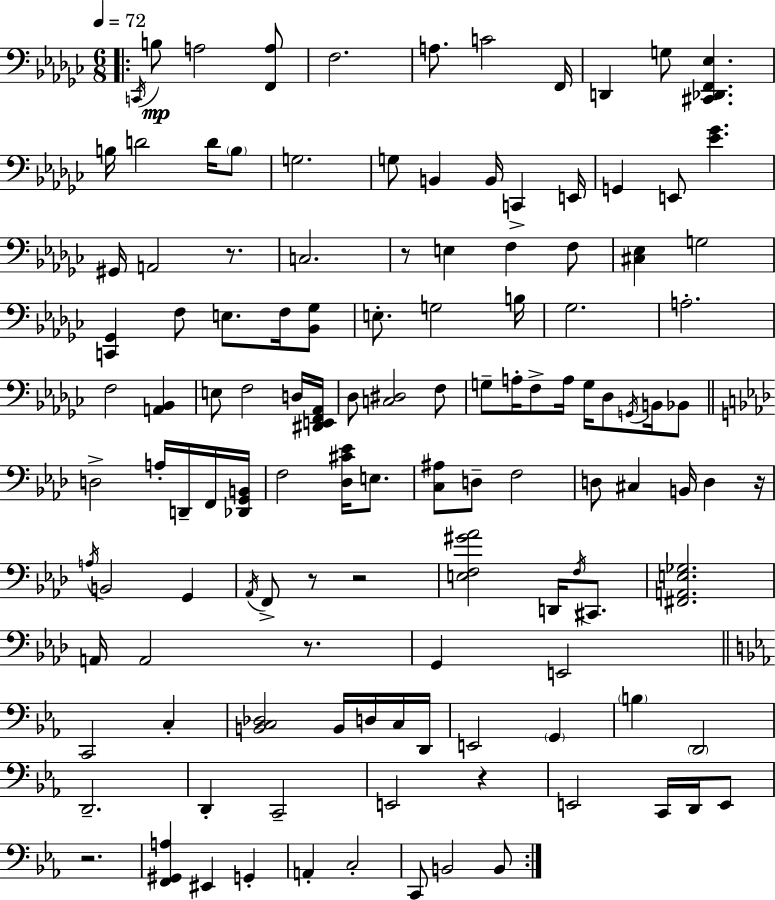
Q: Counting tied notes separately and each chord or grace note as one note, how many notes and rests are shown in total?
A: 124